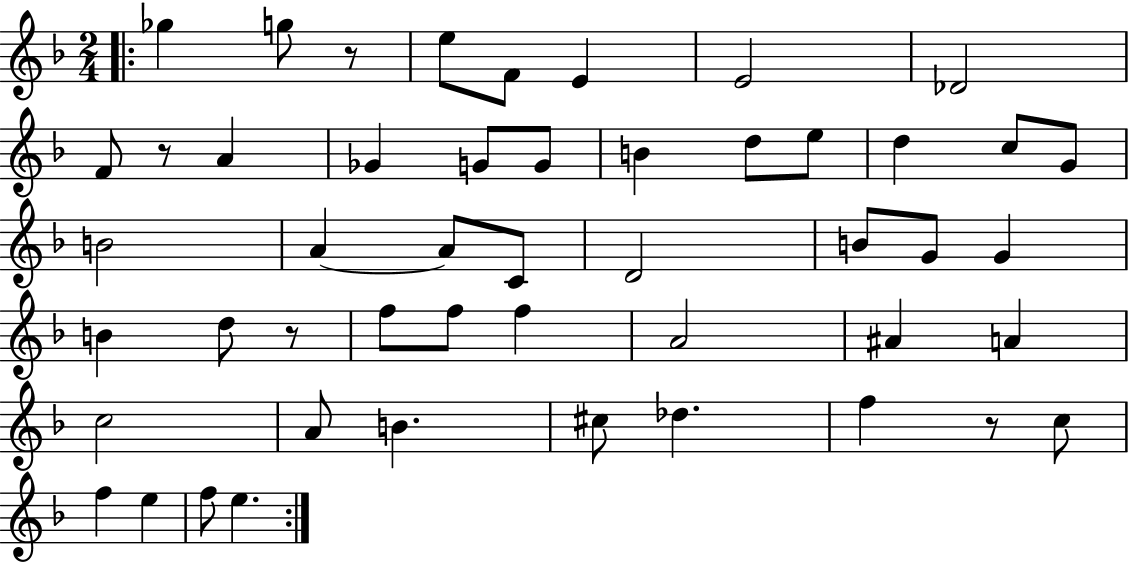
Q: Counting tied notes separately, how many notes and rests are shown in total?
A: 49